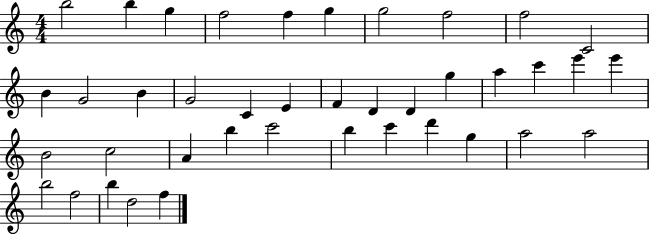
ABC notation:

X:1
T:
M:4/4
L:1/8
K:C
b4 b2 g2 | f4 f2 g2 | g4 f4 | f4 C4 |
B2 G4 B2 | G4 C2 E2 | F2 D2 D2 g2 | a2 c'2 e'2 e'2 |
B4 c4 | A2 b2 c'4 | b2 c'2 d'2 g2 | a4 a4 |
b4 f4 | b2 d4 f2 |]